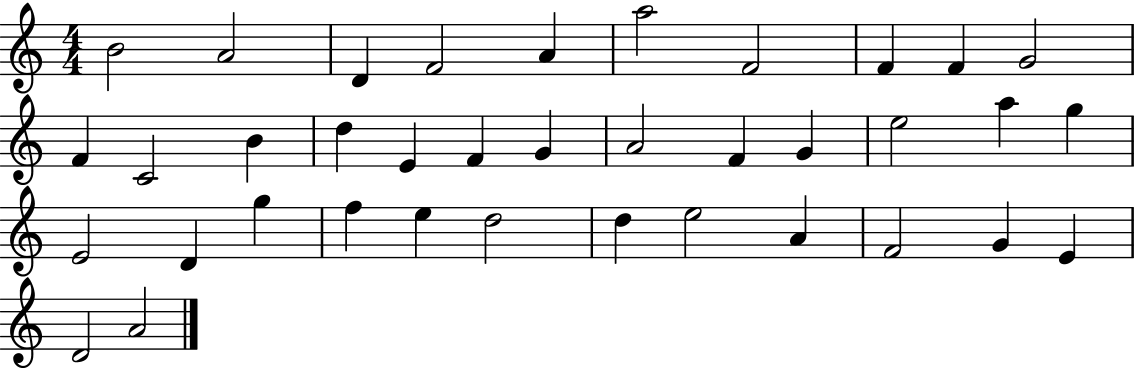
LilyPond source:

{
  \clef treble
  \numericTimeSignature
  \time 4/4
  \key c \major
  b'2 a'2 | d'4 f'2 a'4 | a''2 f'2 | f'4 f'4 g'2 | \break f'4 c'2 b'4 | d''4 e'4 f'4 g'4 | a'2 f'4 g'4 | e''2 a''4 g''4 | \break e'2 d'4 g''4 | f''4 e''4 d''2 | d''4 e''2 a'4 | f'2 g'4 e'4 | \break d'2 a'2 | \bar "|."
}